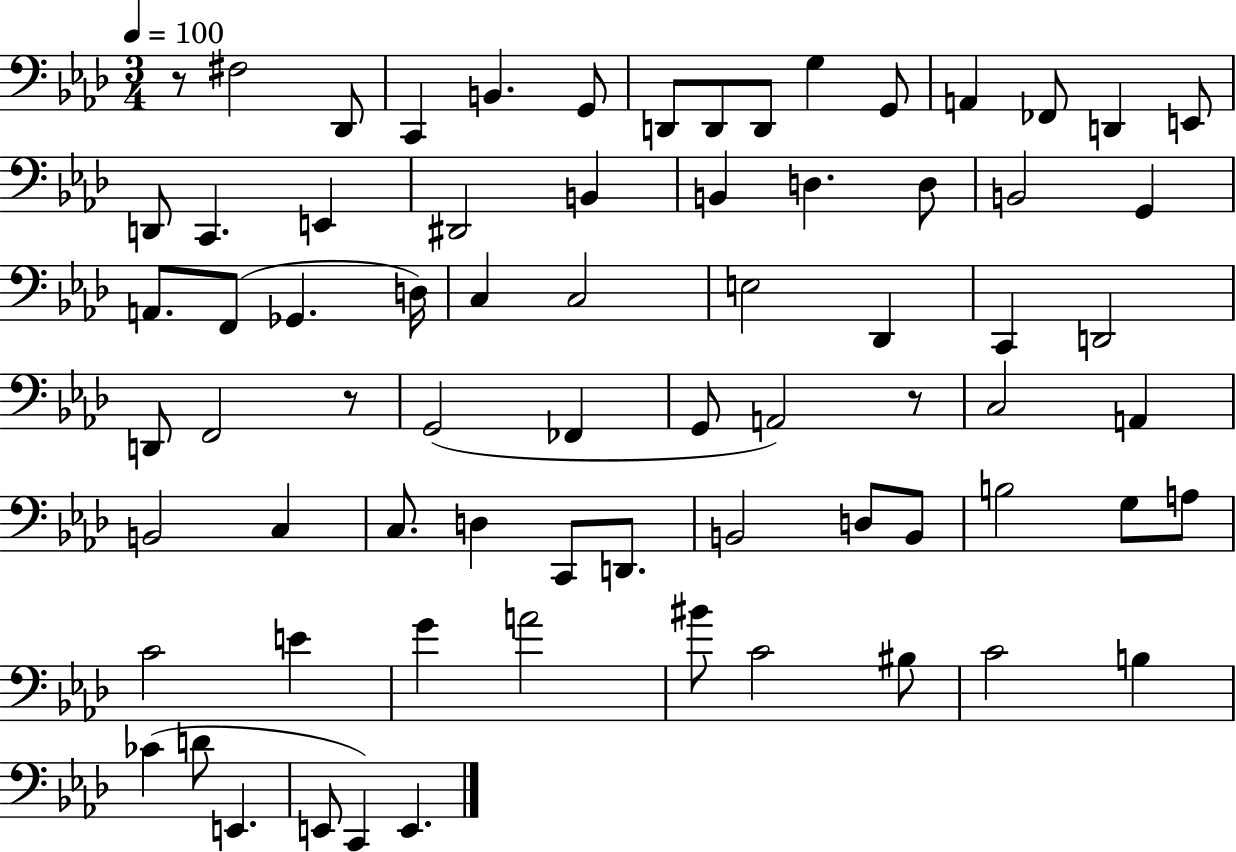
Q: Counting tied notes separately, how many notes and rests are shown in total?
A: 72